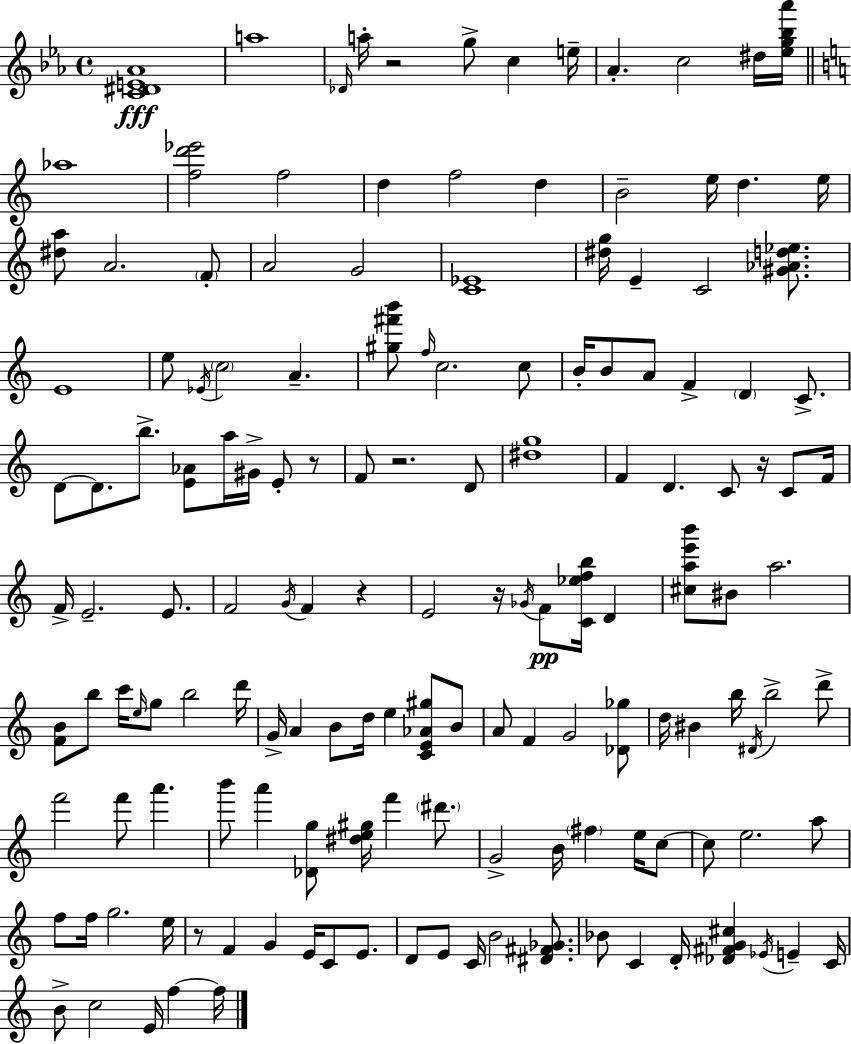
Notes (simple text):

[C4,D#4,E4,Ab4]/w A5/w {Db4/s} A5/s R/h G5/e C5/q E5/s Ab4/q. C5/h D#5/s [Eb5,G5,Bb5,Ab6]/s Ab5/w [F5,D6,Eb6]/h F5/h D5/q F5/h D5/q B4/h E5/s D5/q. E5/s [D#5,A5]/e A4/h. F4/e A4/h G4/h [C4,Eb4]/w [D#5,G5]/s E4/q C4/h [G#4,Ab4,D5,Eb5]/e. E4/w E5/e {Eb4/s} C5/h A4/q. [G#5,F#6,B6]/e {F5/s} C5/h. C5/e B4/s B4/e A4/e F4/q D4/q C4/e. D4/e D4/e. B5/e. [E4,Ab4]/e A5/s G#4/s E4/e R/e F4/e R/h. D4/e [D#5,G5]/w F4/q D4/q. C4/e R/s C4/e F4/s F4/s E4/h. E4/e. F4/h {G4/s} F4/q R/q E4/h R/s {Gb4/s} F4/e [C4,Eb5,F5,B5]/s D4/q [C#5,A5,E6,B6]/e B#4/e A5/h. [F4,B4]/e B5/e C6/s {E5/s} G5/e B5/h D6/s G4/s A4/q B4/e D5/s E5/q [C4,E4,Ab4,G#5]/e B4/e A4/e F4/q G4/h [Db4,Gb5]/e D5/s B#4/q B5/s {D#4/s} B5/h D6/e F6/h F6/e A6/q. B6/e A6/q [Db4,G5]/e [D#5,E5,G#5]/s F6/q D#6/e. G4/h B4/s F#5/q E5/s C5/e C5/e E5/h. A5/e F5/e F5/s G5/h. E5/s R/e F4/q G4/q E4/s C4/e E4/e. D4/e E4/e C4/s B4/h [D#4,F#4,Gb4]/e. Bb4/e C4/q D4/s [Db4,F#4,G4,C#5]/q {Eb4/s} E4/q C4/s B4/e C5/h E4/s F5/q F5/s